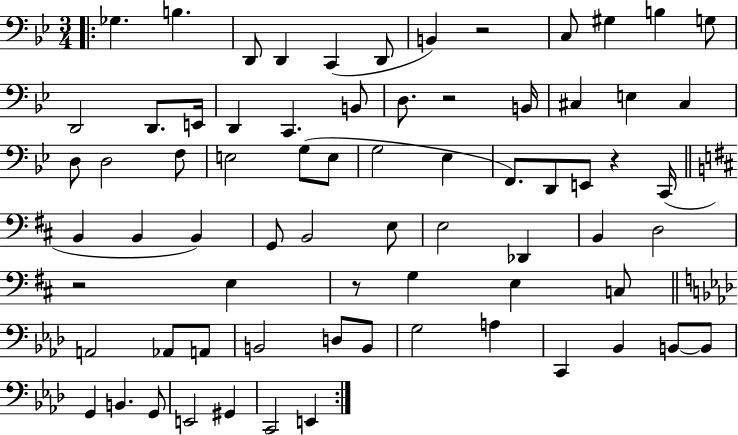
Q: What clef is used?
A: bass